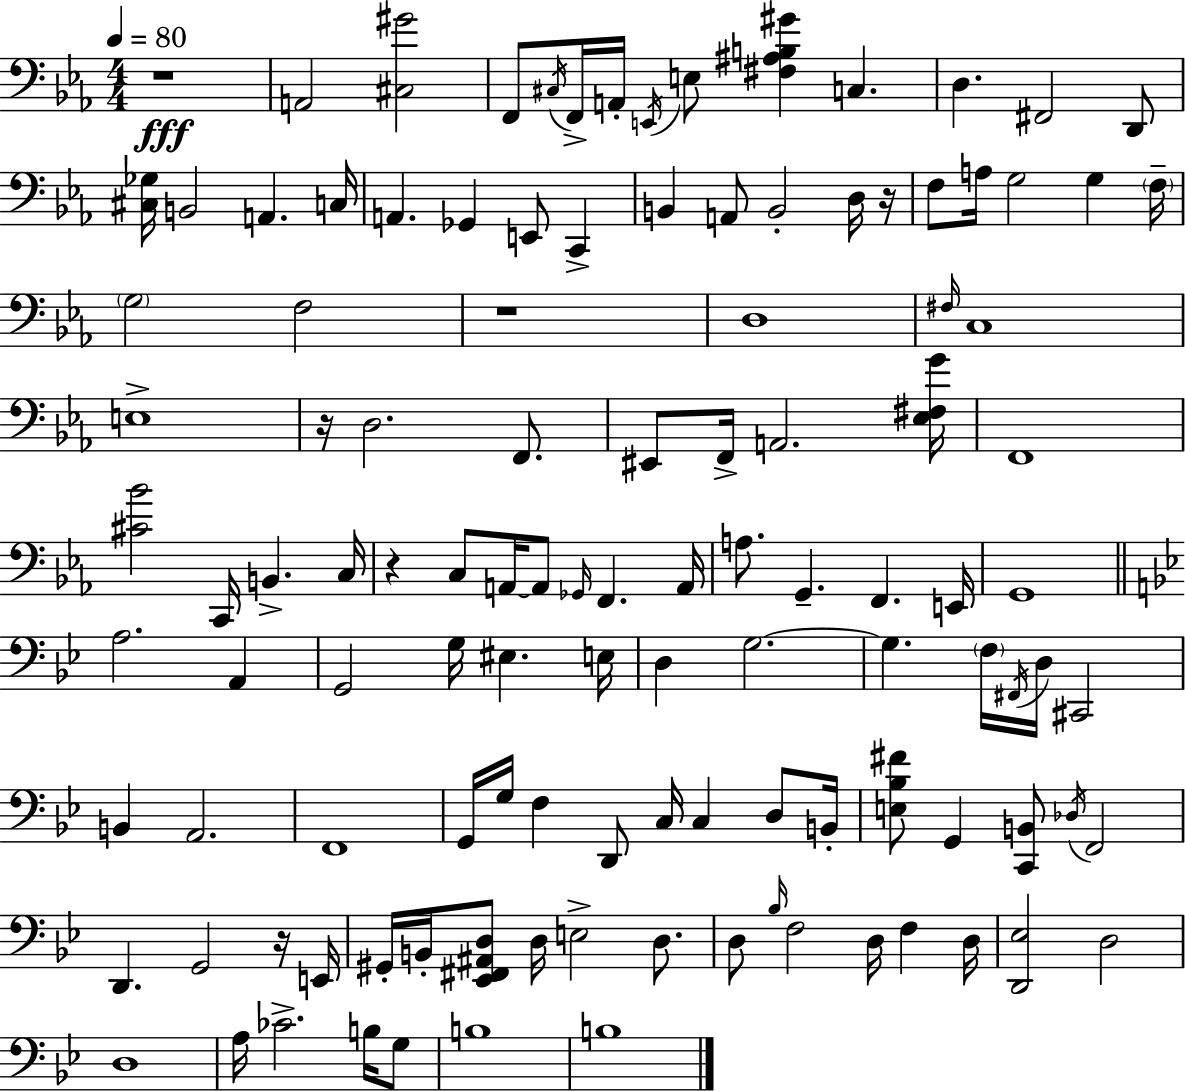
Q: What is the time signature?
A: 4/4